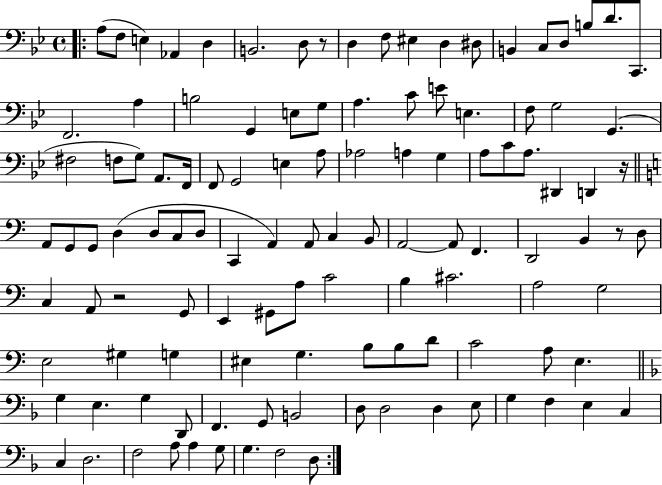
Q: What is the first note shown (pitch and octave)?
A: A3